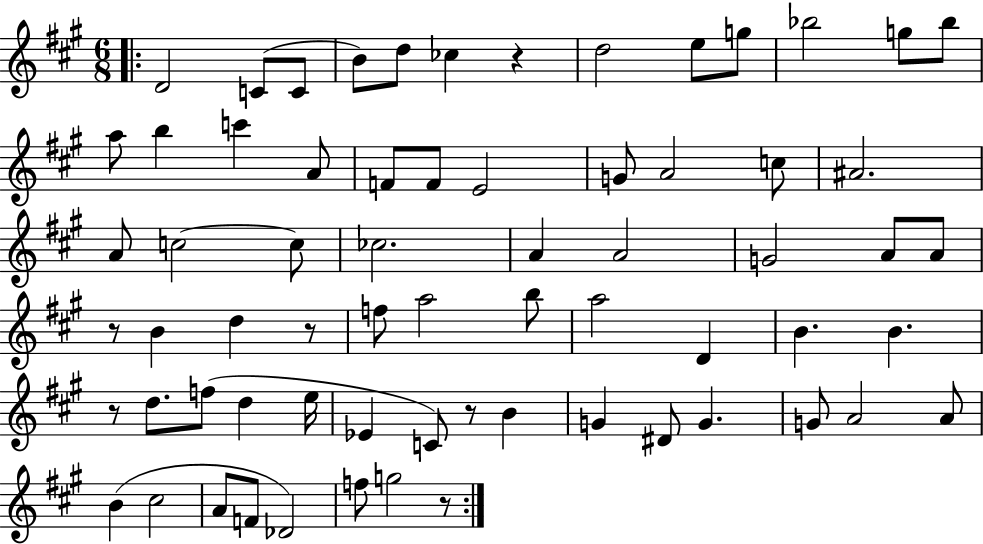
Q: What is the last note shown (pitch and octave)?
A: G5